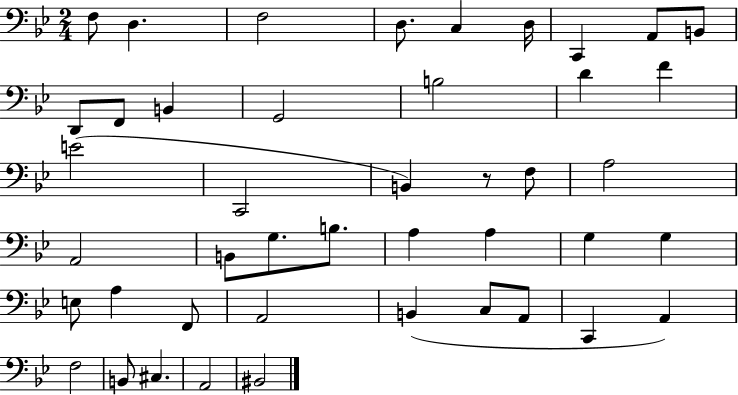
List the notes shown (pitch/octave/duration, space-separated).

F3/e D3/q. F3/h D3/e. C3/q D3/s C2/q A2/e B2/e D2/e F2/e B2/q G2/h B3/h D4/q F4/q E4/h C2/h B2/q R/e F3/e A3/h A2/h B2/e G3/e. B3/e. A3/q A3/q G3/q G3/q E3/e A3/q F2/e A2/h B2/q C3/e A2/e C2/q A2/q F3/h B2/e C#3/q. A2/h B#2/h